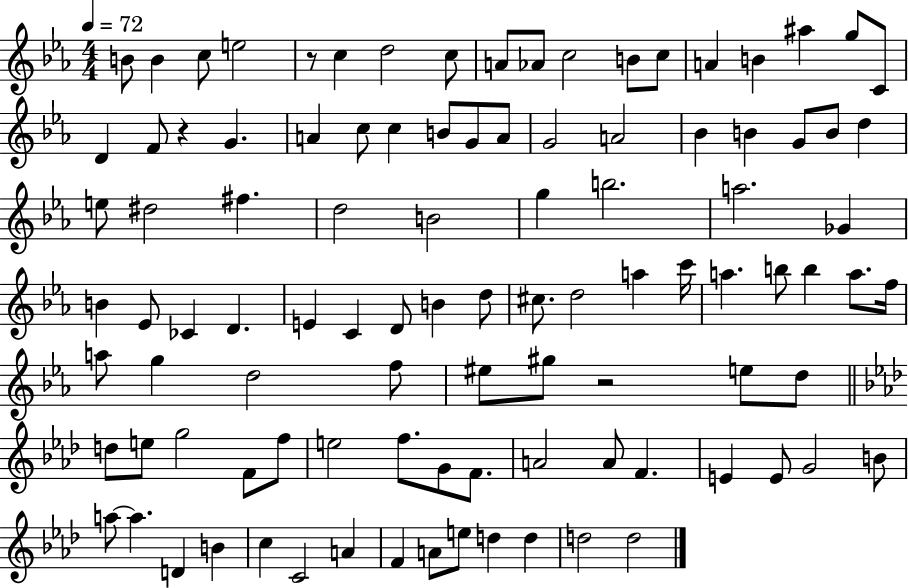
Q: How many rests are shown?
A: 3